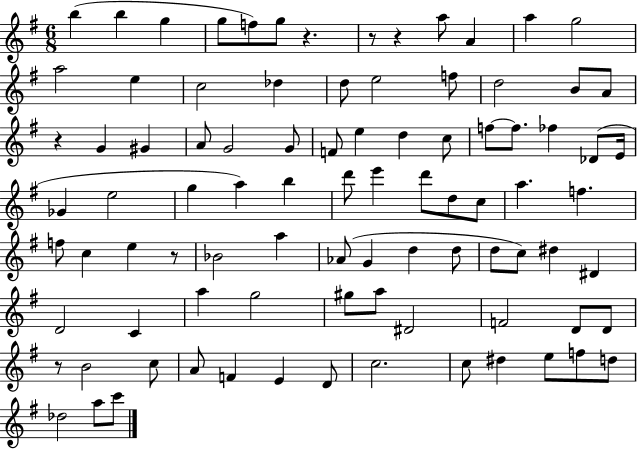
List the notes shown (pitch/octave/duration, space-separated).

B5/q B5/q G5/q G5/e F5/e G5/e R/q. R/e R/q A5/e A4/q A5/q G5/h A5/h E5/q C5/h Db5/q D5/e E5/h F5/e D5/h B4/e A4/e R/q G4/q G#4/q A4/e G4/h G4/e F4/e E5/q D5/q C5/e F5/e F5/e. Fb5/q Db4/e E4/s Gb4/q E5/h G5/q A5/q B5/q D6/e E6/q D6/e D5/e C5/e A5/q. F5/q. F5/e C5/q E5/q R/e Bb4/h A5/q Ab4/e G4/q D5/q D5/e D5/e C5/e D#5/q D#4/q D4/h C4/q A5/q G5/h G#5/e A5/e D#4/h F4/h D4/e D4/e R/e B4/h C5/e A4/e F4/q E4/q D4/e C5/h. C5/e D#5/q E5/e F5/e D5/e Db5/h A5/e C6/e